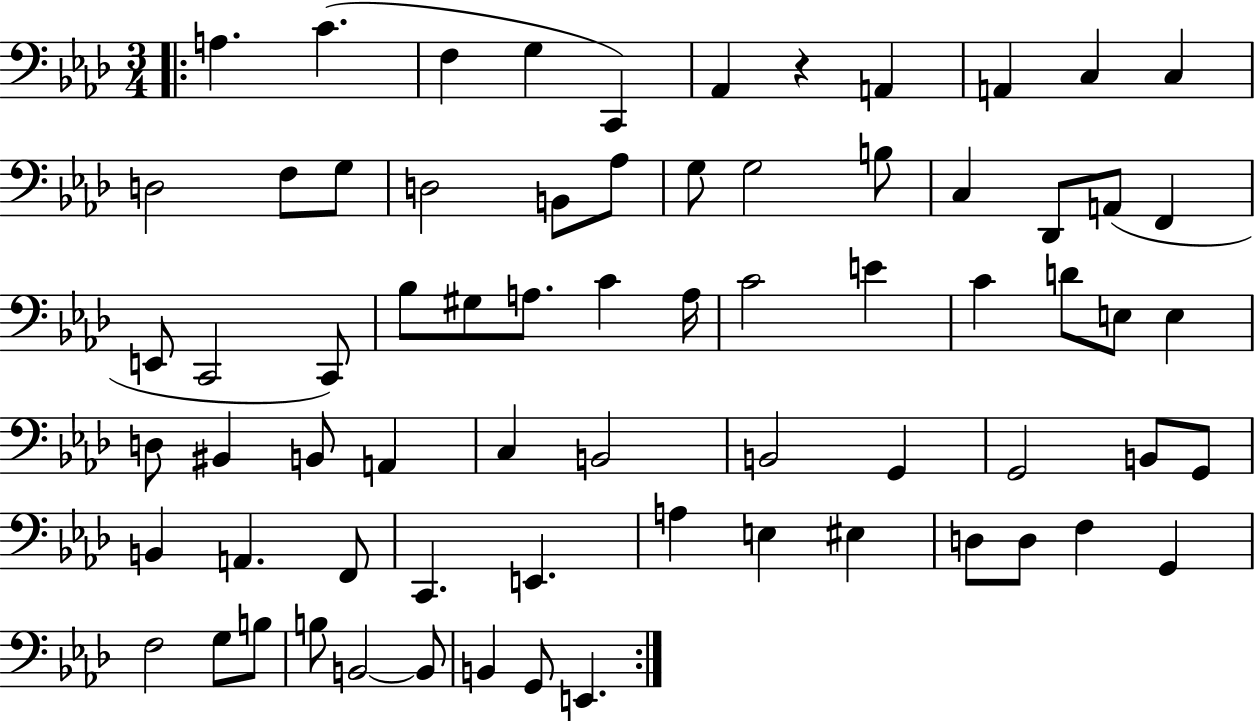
{
  \clef bass
  \numericTimeSignature
  \time 3/4
  \key aes \major
  \repeat volta 2 { \bar ".|:" a4. c'4.( | f4 g4 c,4) | aes,4 r4 a,4 | a,4 c4 c4 | \break d2 f8 g8 | d2 b,8 aes8 | g8 g2 b8 | c4 des,8 a,8( f,4 | \break e,8 c,2 c,8) | bes8 gis8 a8. c'4 a16 | c'2 e'4 | c'4 d'8 e8 e4 | \break d8 bis,4 b,8 a,4 | c4 b,2 | b,2 g,4 | g,2 b,8 g,8 | \break b,4 a,4. f,8 | c,4. e,4. | a4 e4 eis4 | d8 d8 f4 g,4 | \break f2 g8 b8 | b8 b,2~ b,8 | b,4 g,8 e,4. | }
}